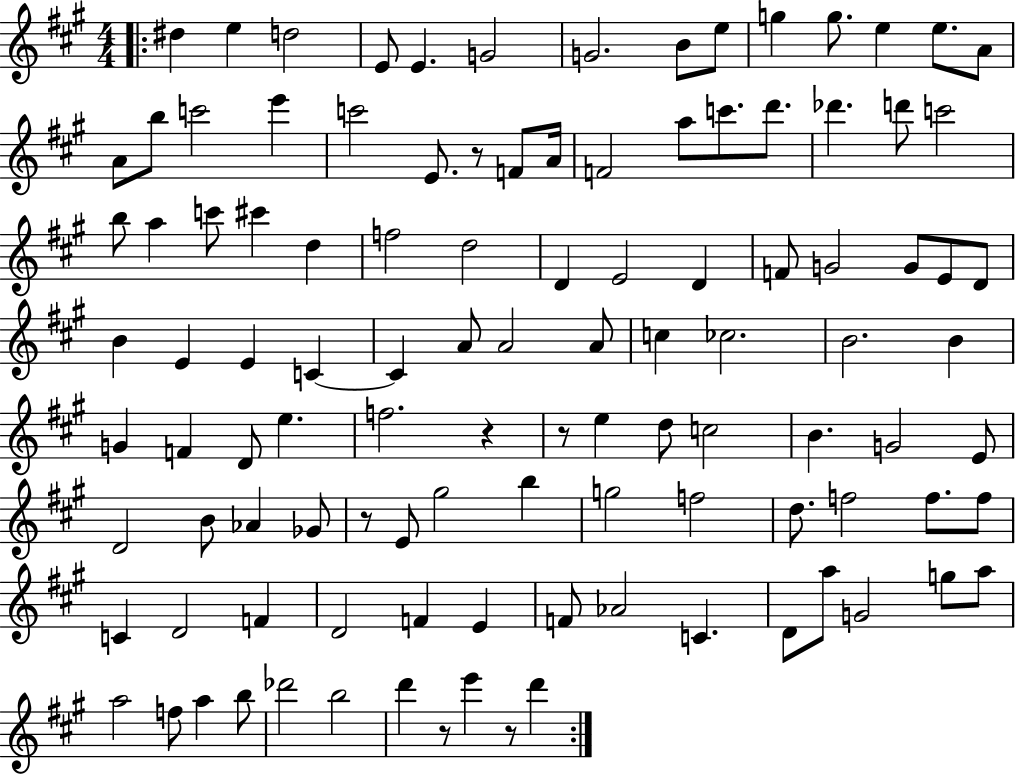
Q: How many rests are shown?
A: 6